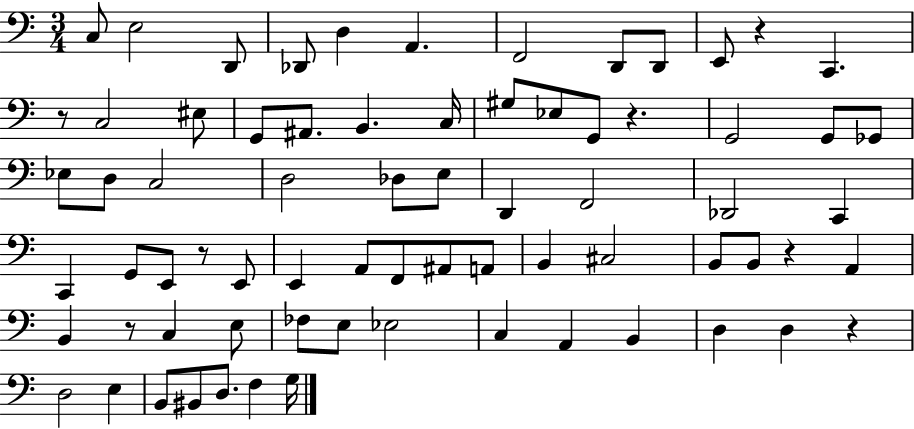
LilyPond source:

{
  \clef bass
  \numericTimeSignature
  \time 3/4
  \key c \major
  c8 e2 d,8 | des,8 d4 a,4. | f,2 d,8 d,8 | e,8 r4 c,4. | \break r8 c2 eis8 | g,8 ais,8. b,4. c16 | gis8 ees8 g,8 r4. | g,2 g,8 ges,8 | \break ees8 d8 c2 | d2 des8 e8 | d,4 f,2 | des,2 c,4 | \break c,4 g,8 e,8 r8 e,8 | e,4 a,8 f,8 ais,8 a,8 | b,4 cis2 | b,8 b,8 r4 a,4 | \break b,4 r8 c4 e8 | fes8 e8 ees2 | c4 a,4 b,4 | d4 d4 r4 | \break d2 e4 | b,8 bis,8 d8. f4 g16 | \bar "|."
}